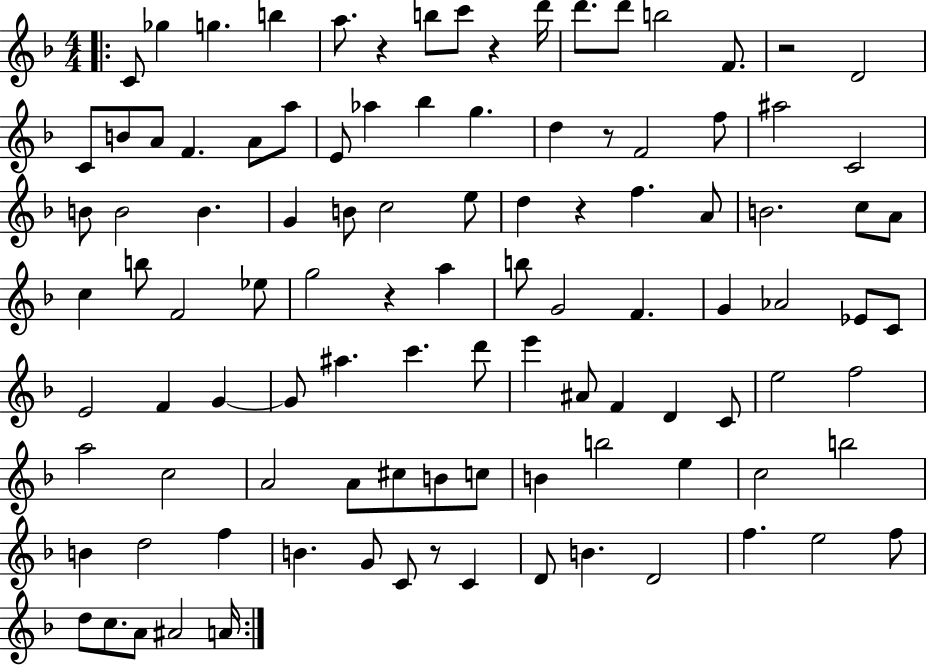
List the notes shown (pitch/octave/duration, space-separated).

C4/e Gb5/q G5/q. B5/q A5/e. R/q B5/e C6/e R/q D6/s D6/e. D6/e B5/h F4/e. R/h D4/h C4/e B4/e A4/e F4/q. A4/e A5/e E4/e Ab5/q Bb5/q G5/q. D5/q R/e F4/h F5/e A#5/h C4/h B4/e B4/h B4/q. G4/q B4/e C5/h E5/e D5/q R/q F5/q. A4/e B4/h. C5/e A4/e C5/q B5/e F4/h Eb5/e G5/h R/q A5/q B5/e G4/h F4/q. G4/q Ab4/h Eb4/e C4/e E4/h F4/q G4/q G4/e A#5/q. C6/q. D6/e E6/q A#4/e F4/q D4/q C4/e E5/h F5/h A5/h C5/h A4/h A4/e C#5/e B4/e C5/e B4/q B5/h E5/q C5/h B5/h B4/q D5/h F5/q B4/q. G4/e C4/e R/e C4/q D4/e B4/q. D4/h F5/q. E5/h F5/e D5/e C5/e. A4/e A#4/h A4/s